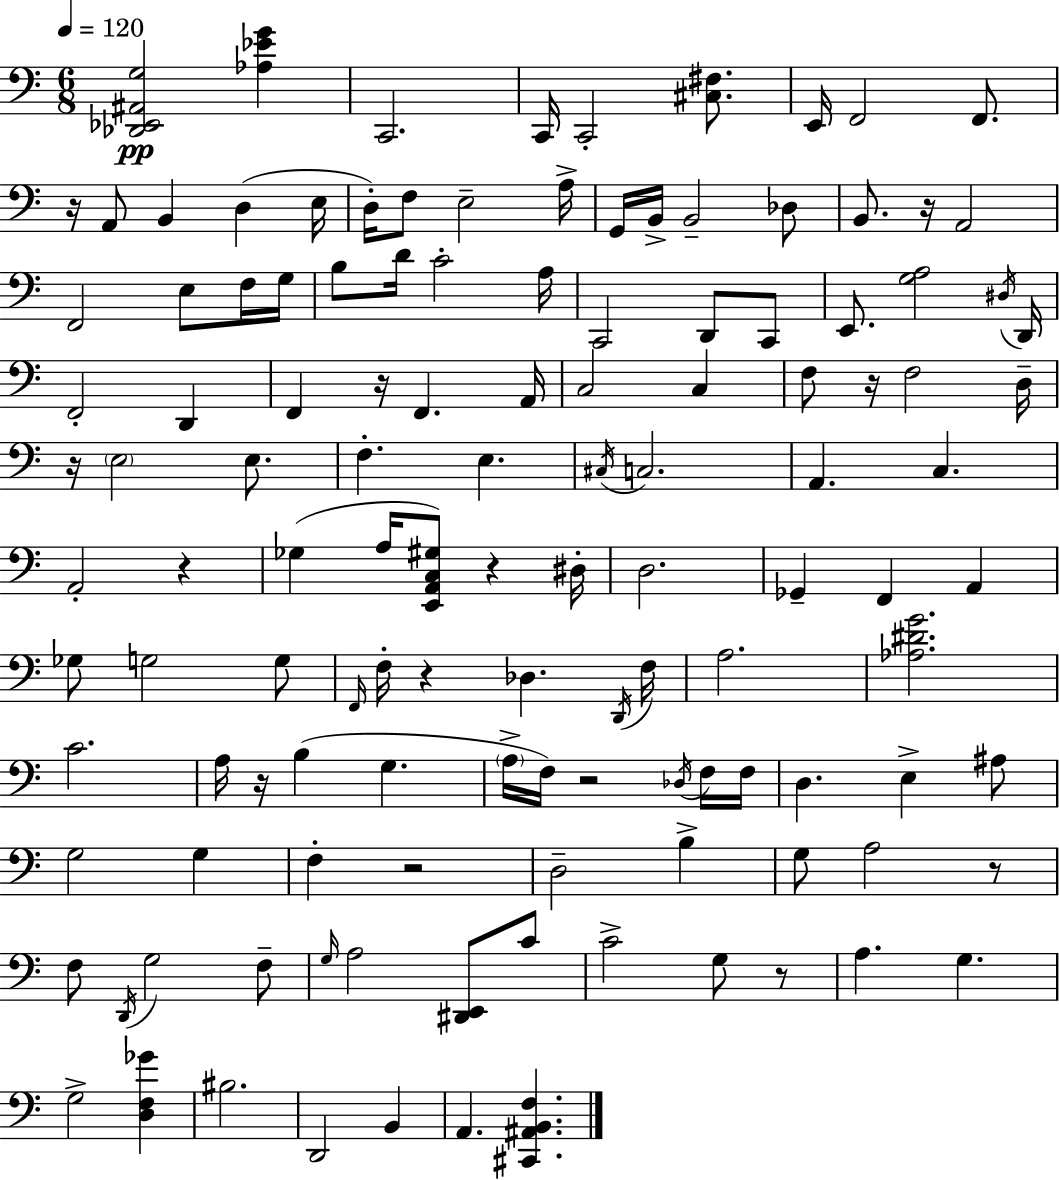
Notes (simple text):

[Db2,Eb2,A#2,G3]/h [Ab3,Eb4,G4]/q C2/h. C2/s C2/h [C#3,F#3]/e. E2/s F2/h F2/e. R/s A2/e B2/q D3/q E3/s D3/s F3/e E3/h A3/s G2/s B2/s B2/h Db3/e B2/e. R/s A2/h F2/h E3/e F3/s G3/s B3/e D4/s C4/h A3/s C2/h D2/e C2/e E2/e. [G3,A3]/h {D#3/s} D2/s F2/h D2/q F2/q R/s F2/q. A2/s C3/h C3/q F3/e R/s F3/h D3/s R/s E3/h E3/e. F3/q. E3/q. {C#3/s} C3/h. A2/q. C3/q. A2/h R/q Gb3/q A3/s [E2,A2,C3,G#3]/e R/q D#3/s D3/h. Gb2/q F2/q A2/q Gb3/e G3/h G3/e {F2/s} F3/s R/q Db3/q. {D2/s} F3/s A3/h. [Ab3,D#4,G4]/h. C4/h. A3/s R/s B3/q G3/q. A3/s F3/s R/h {Db3/s} F3/s F3/s D3/q. E3/q A#3/e G3/h G3/q F3/q R/h D3/h B3/q G3/e A3/h R/e F3/e {D2/s} G3/h F3/e {G3/s} A3/h [D#2,E2]/e C4/e C4/h G3/e R/e A3/q. G3/q. G3/h [D3,F3,Gb4]/q B#3/h. D2/h B2/q A2/q. [C#2,A#2,B2,F3]/q.